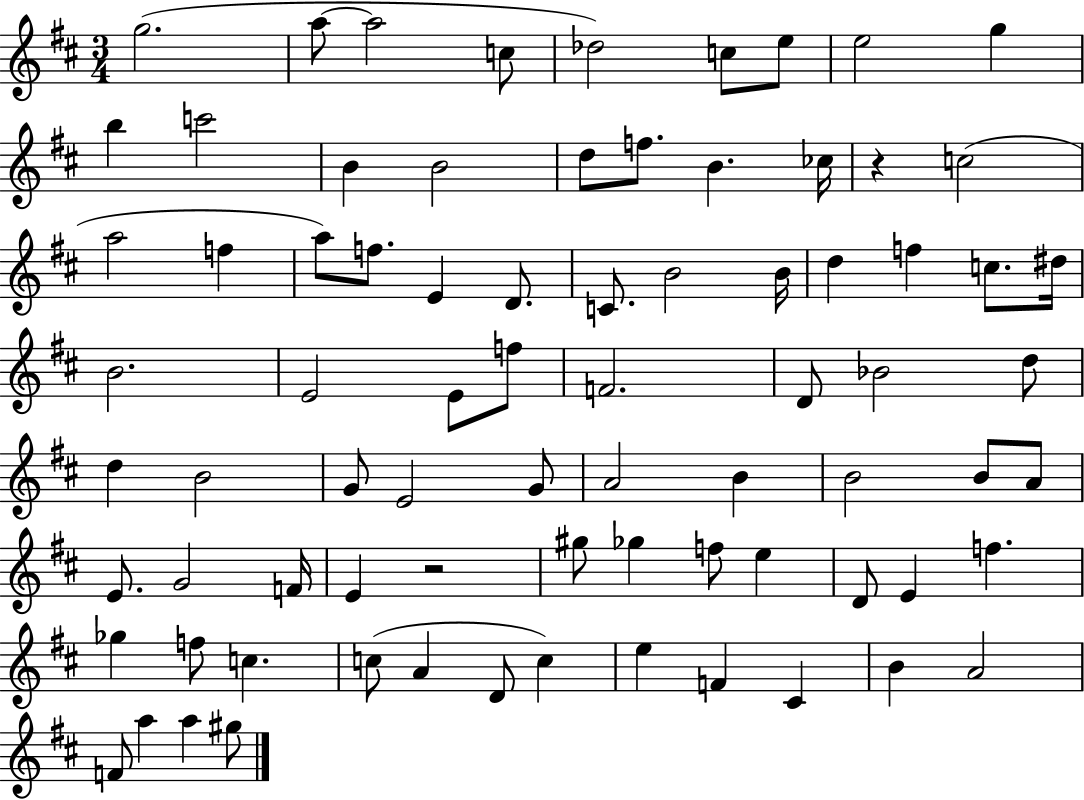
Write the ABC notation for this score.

X:1
T:
M:3/4
L:1/8
K:D
(g6 | a- a4 =c | _d4) =c e | e4 g2 |
b2 =c'4 | B2 B4 | d =f3/2 B3 _c/2 | z2 (=c4 |
a4 =f2 | a) =f3/2 E2 D3/2 | =C3/2 B4 B/2 | d2 =f2 =c3/2 ^d/2 |
B6 | E4 E =f | =F6 | D _B4 d |
d2 B4 | G E4 G | A4 B2 | B4 B A |
E3/2 G4 =F/2 | E2 z4 | ^g _g2 =f e2 | D E2 =f3 |
_g2 =f =c3 | (=c A2 D =c2) | e2 =F2 C2 | B2 A4 |
=F a2 a2 ^g |]